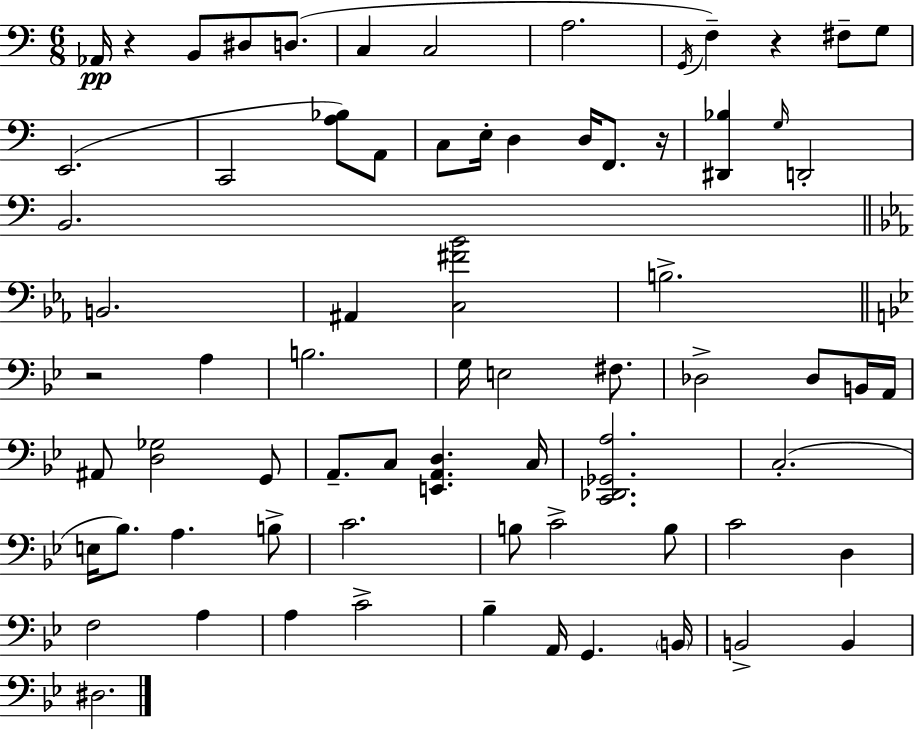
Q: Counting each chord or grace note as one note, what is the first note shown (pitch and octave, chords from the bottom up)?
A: Ab2